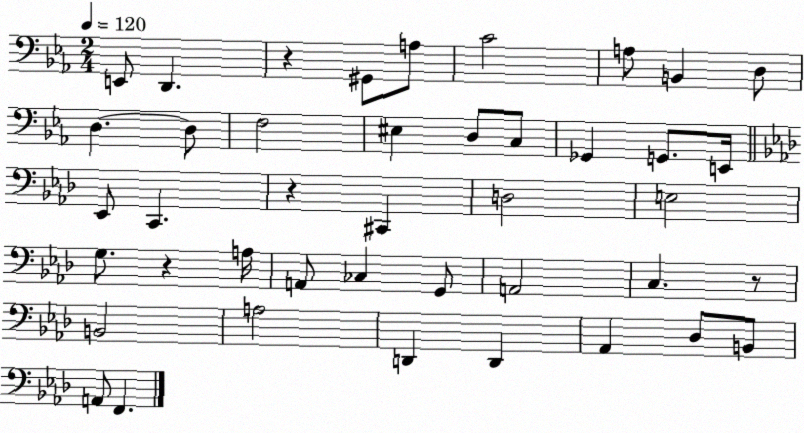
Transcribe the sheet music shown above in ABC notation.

X:1
T:
M:2/4
L:1/8
Q:1/4=120
K:Eb clef=bass
=E,, D,,3 | z2 ^G,, =A, | C4 | =A, =B,,2 D, |
D,3- D, | F,4 | ^E,2 D, C, | _G,,2 =G,,3/2 =E,,/2 ||
K:Fm clef=bass
E,, C,,3 | z2 ^C,,2 | =D,4 | =E,4 |
G,3/2 z2 =A,/2 | =A,, _C,2 G,, | =A,,4 | C,3 z |
=B,,4 | =A,4 | =D,,2 =D,,2 | A,,2 D, =B,, |
=A,, F,,3 |]